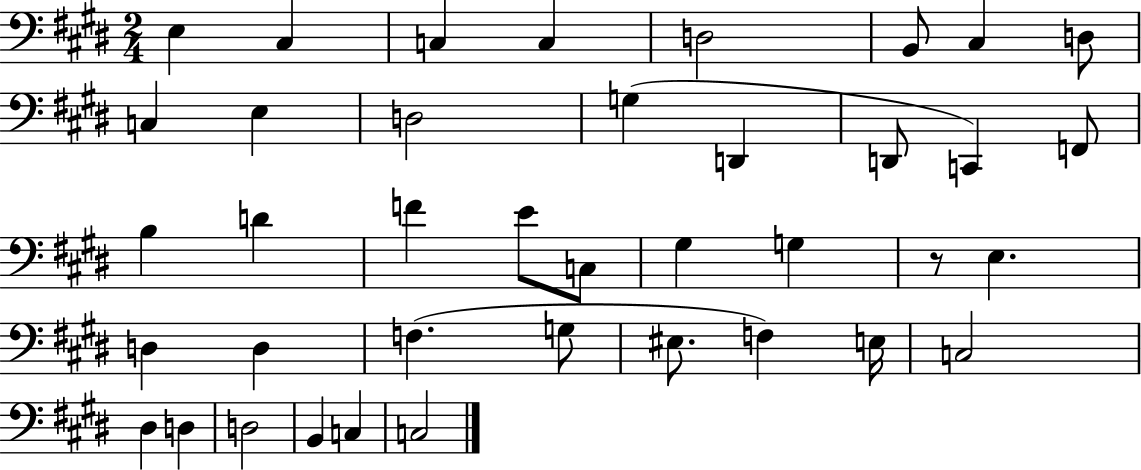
E3/q C#3/q C3/q C3/q D3/h B2/e C#3/q D3/e C3/q E3/q D3/h G3/q D2/q D2/e C2/q F2/e B3/q D4/q F4/q E4/e C3/e G#3/q G3/q R/e E3/q. D3/q D3/q F3/q. G3/e E#3/e. F3/q E3/s C3/h D#3/q D3/q D3/h B2/q C3/q C3/h